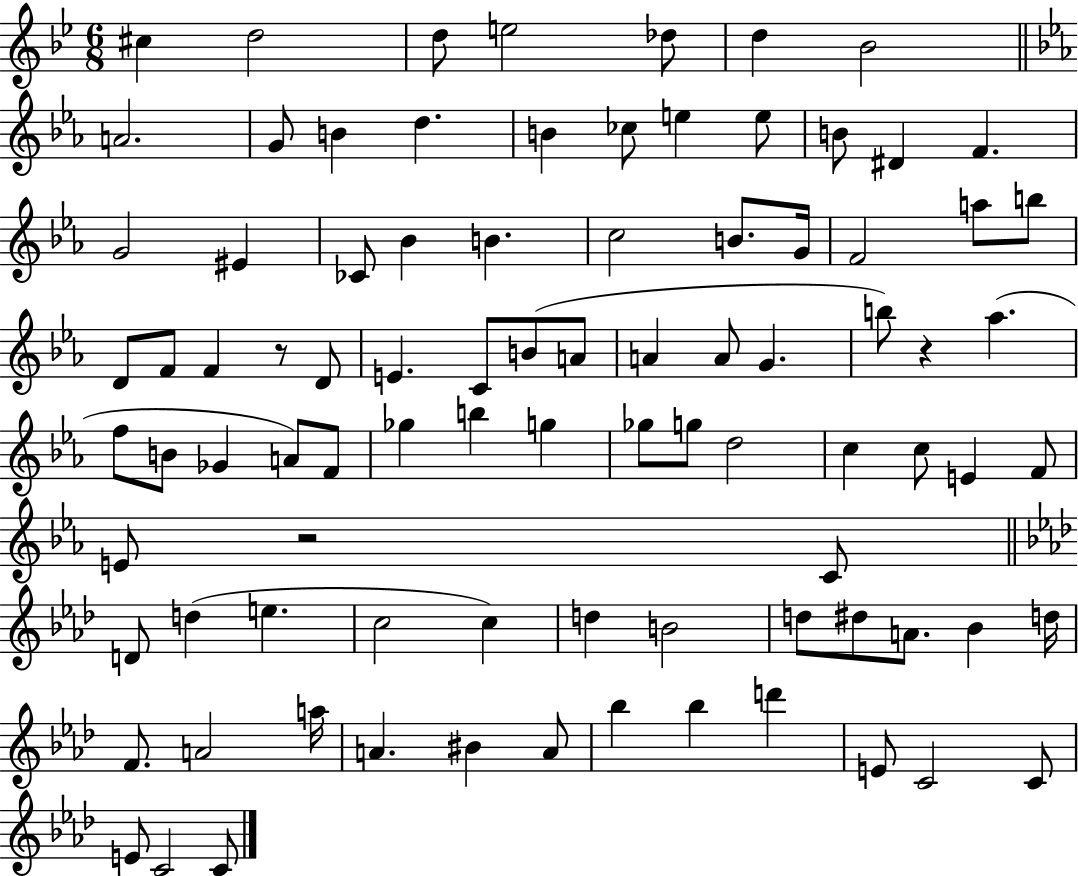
{
  \clef treble
  \numericTimeSignature
  \time 6/8
  \key bes \major
  cis''4 d''2 | d''8 e''2 des''8 | d''4 bes'2 | \bar "||" \break \key c \minor a'2. | g'8 b'4 d''4. | b'4 ces''8 e''4 e''8 | b'8 dis'4 f'4. | \break g'2 eis'4 | ces'8 bes'4 b'4. | c''2 b'8. g'16 | f'2 a''8 b''8 | \break d'8 f'8 f'4 r8 d'8 | e'4. c'8 b'8( a'8 | a'4 a'8 g'4. | b''8) r4 aes''4.( | \break f''8 b'8 ges'4 a'8) f'8 | ges''4 b''4 g''4 | ges''8 g''8 d''2 | c''4 c''8 e'4 f'8 | \break e'8 r2 c'8 | \bar "||" \break \key aes \major d'8 d''4( e''4. | c''2 c''4) | d''4 b'2 | d''8 dis''8 a'8. bes'4 d''16 | \break f'8. a'2 a''16 | a'4. bis'4 a'8 | bes''4 bes''4 d'''4 | e'8 c'2 c'8 | \break e'8 c'2 c'8 | \bar "|."
}